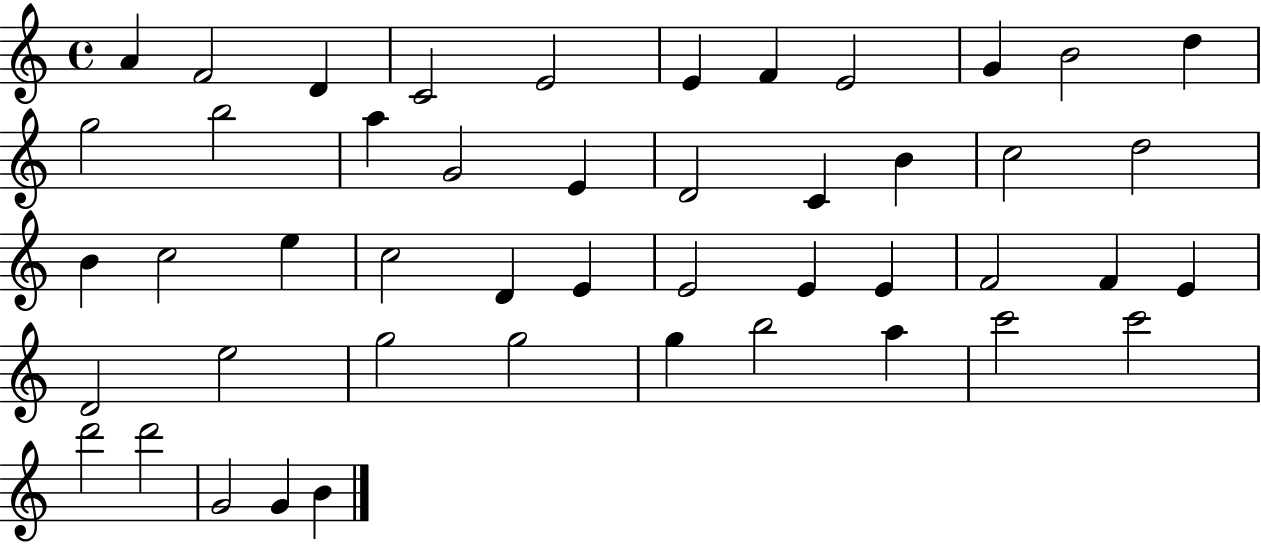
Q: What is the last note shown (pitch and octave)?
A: B4